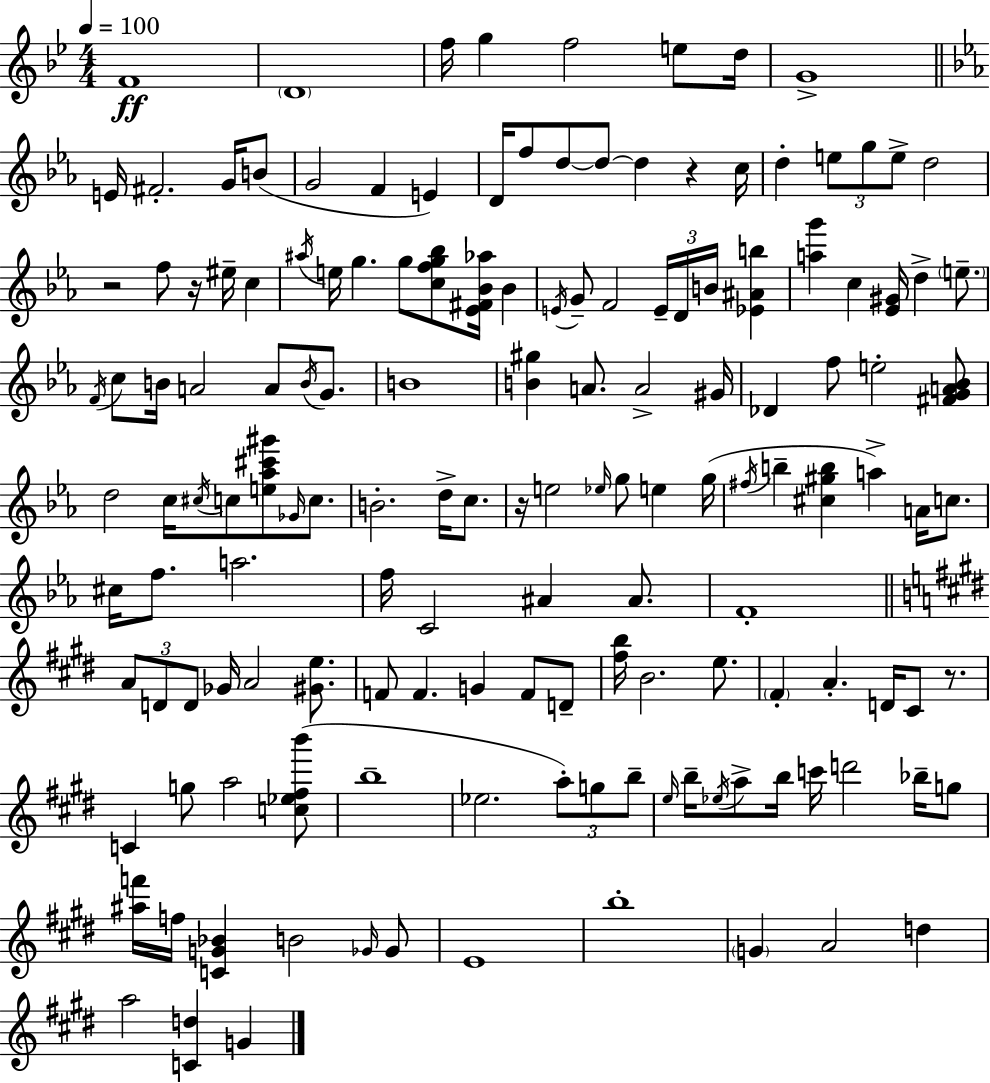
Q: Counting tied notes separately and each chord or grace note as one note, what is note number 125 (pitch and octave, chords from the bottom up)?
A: B5